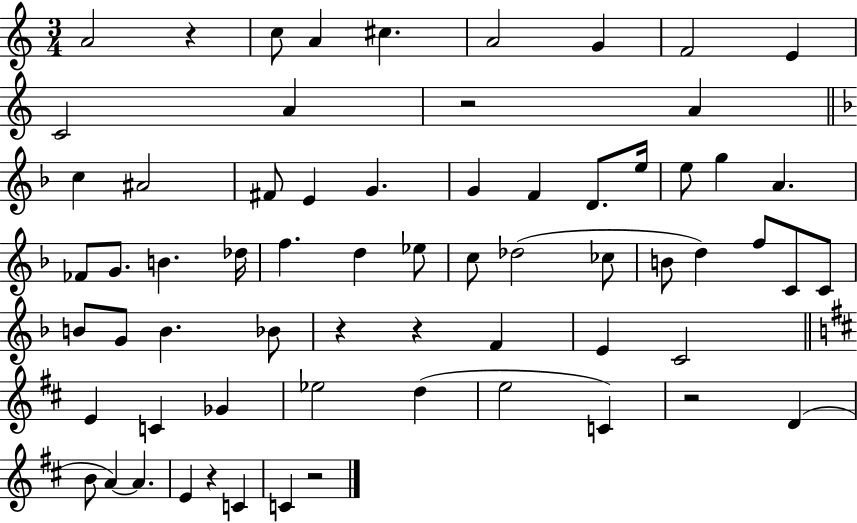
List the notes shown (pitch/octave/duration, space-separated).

A4/h R/q C5/e A4/q C#5/q. A4/h G4/q F4/h E4/q C4/h A4/q R/h A4/q C5/q A#4/h F#4/e E4/q G4/q. G4/q F4/q D4/e. E5/s E5/e G5/q A4/q. Fb4/e G4/e. B4/q. Db5/s F5/q. D5/q Eb5/e C5/e Db5/h Cb5/e B4/e D5/q F5/e C4/e C4/e B4/e G4/e B4/q. Bb4/e R/q R/q F4/q E4/q C4/h E4/q C4/q Gb4/q Eb5/h D5/q E5/h C4/q R/h D4/q B4/e A4/q A4/q. E4/q R/q C4/q C4/q R/h